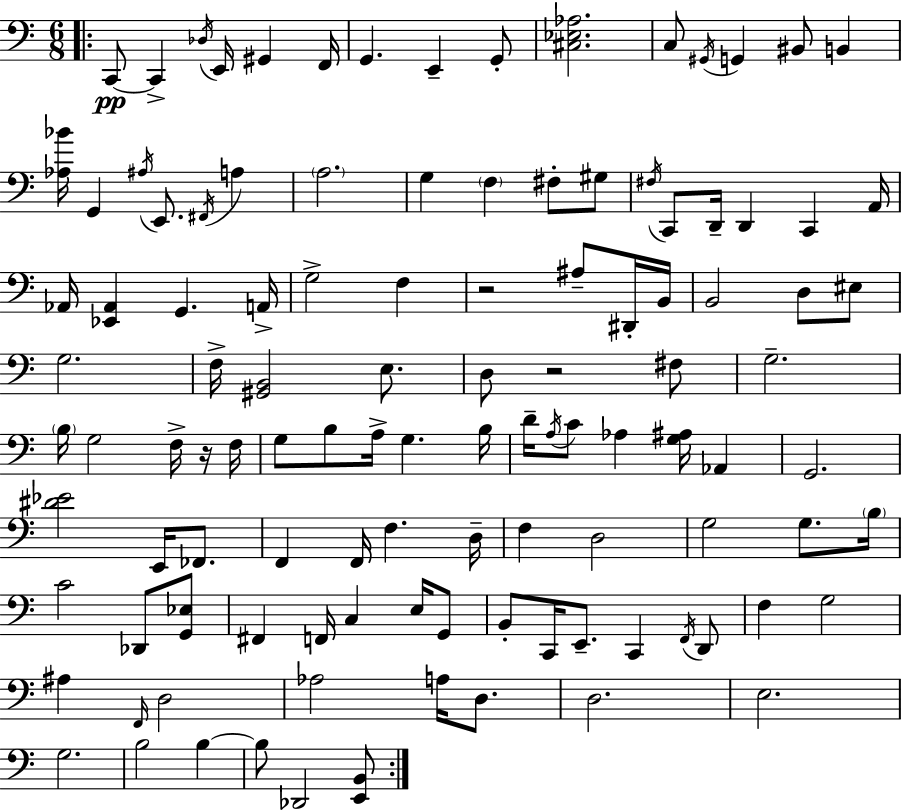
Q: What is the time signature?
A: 6/8